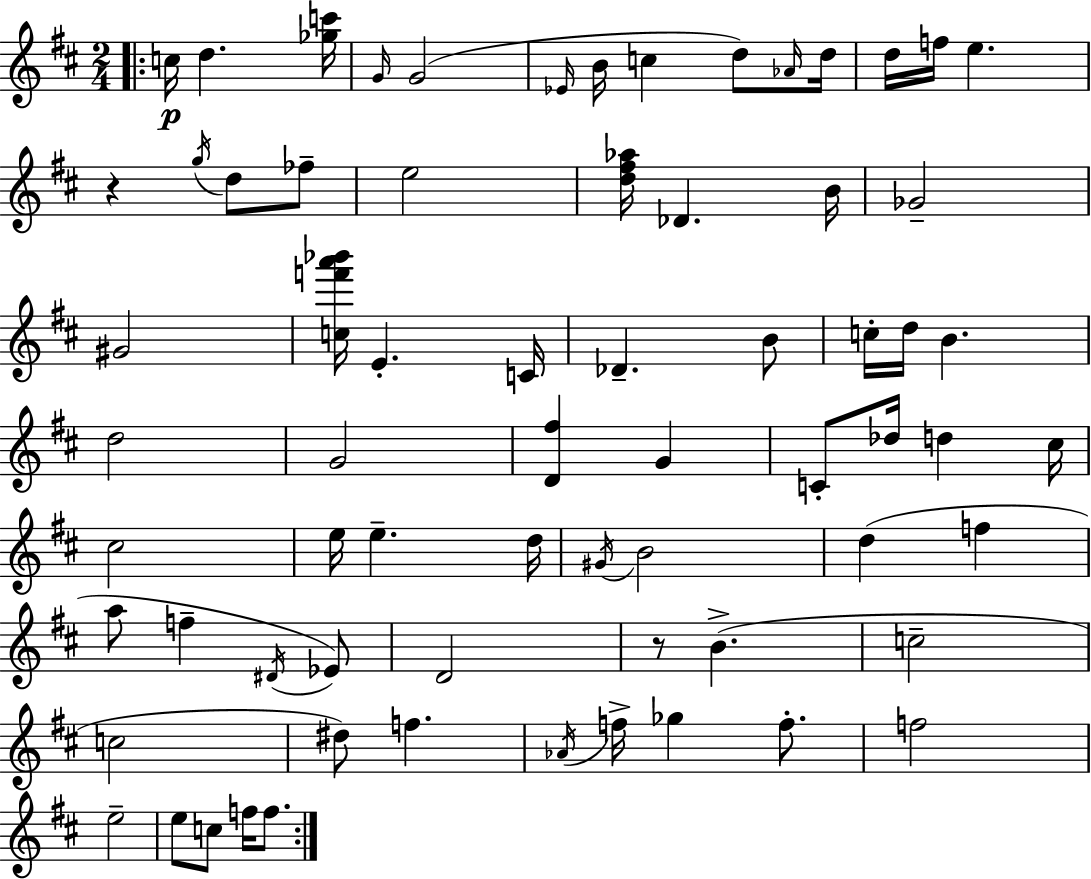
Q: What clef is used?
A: treble